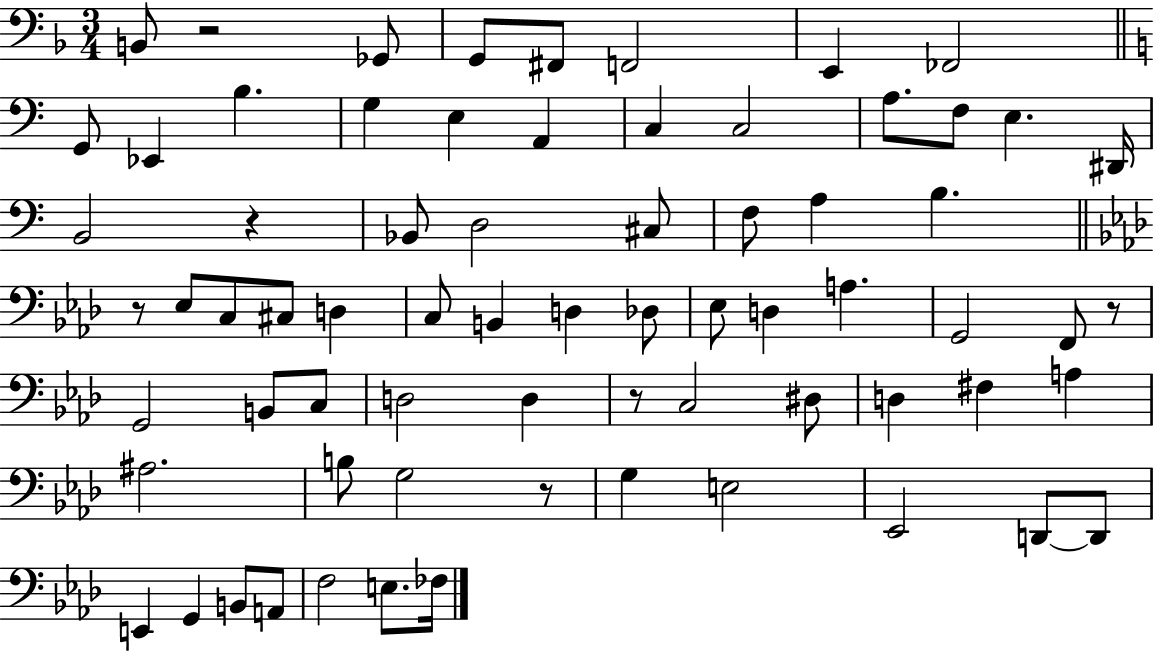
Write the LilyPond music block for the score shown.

{
  \clef bass
  \numericTimeSignature
  \time 3/4
  \key f \major
  b,8 r2 ges,8 | g,8 fis,8 f,2 | e,4 fes,2 | \bar "||" \break \key c \major g,8 ees,4 b4. | g4 e4 a,4 | c4 c2 | a8. f8 e4. dis,16 | \break b,2 r4 | bes,8 d2 cis8 | f8 a4 b4. | \bar "||" \break \key f \minor r8 ees8 c8 cis8 d4 | c8 b,4 d4 des8 | ees8 d4 a4. | g,2 f,8 r8 | \break g,2 b,8 c8 | d2 d4 | r8 c2 dis8 | d4 fis4 a4 | \break ais2. | b8 g2 r8 | g4 e2 | ees,2 d,8~ d,8 | \break e,4 g,4 b,8 a,8 | f2 e8. fes16 | \bar "|."
}